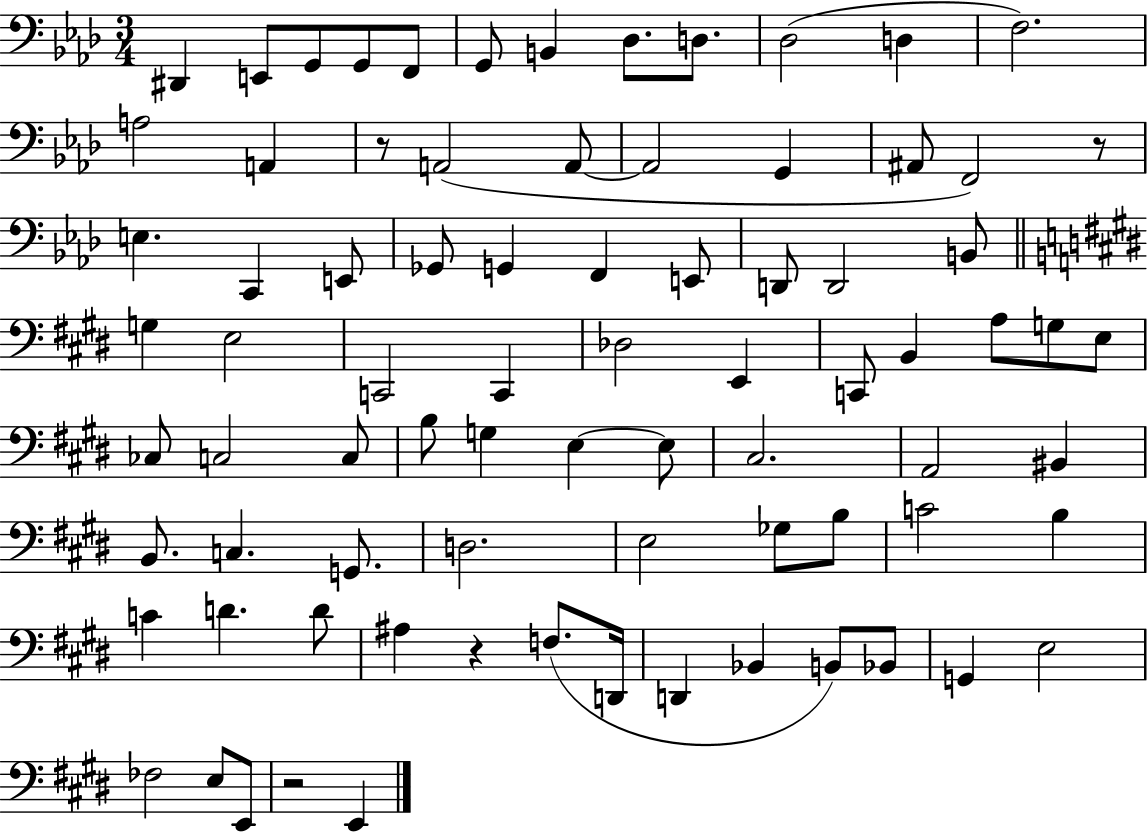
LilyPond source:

{
  \clef bass
  \numericTimeSignature
  \time 3/4
  \key aes \major
  dis,4 e,8 g,8 g,8 f,8 | g,8 b,4 des8. d8. | des2( d4 | f2.) | \break a2 a,4 | r8 a,2( a,8~ | a,2 g,4 | ais,8 f,2) r8 | \break e4. c,4 e,8 | ges,8 g,4 f,4 e,8 | d,8 d,2 b,8 | \bar "||" \break \key e \major g4 e2 | c,2 c,4 | des2 e,4 | c,8 b,4 a8 g8 e8 | \break ces8 c2 c8 | b8 g4 e4~ e8 | cis2. | a,2 bis,4 | \break b,8. c4. g,8. | d2. | e2 ges8 b8 | c'2 b4 | \break c'4 d'4. d'8 | ais4 r4 f8.( d,16 | d,4 bes,4 b,8) bes,8 | g,4 e2 | \break fes2 e8 e,8 | r2 e,4 | \bar "|."
}